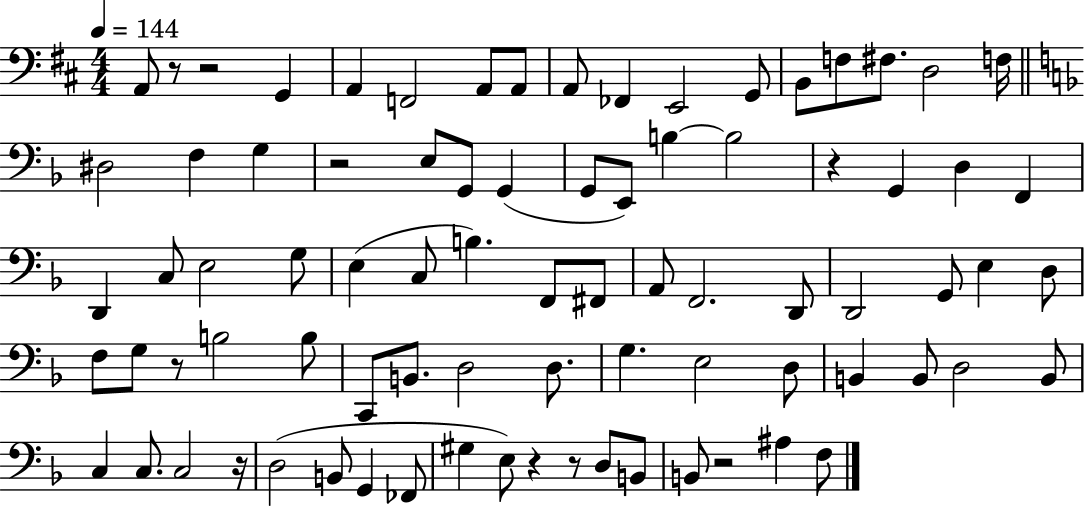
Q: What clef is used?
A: bass